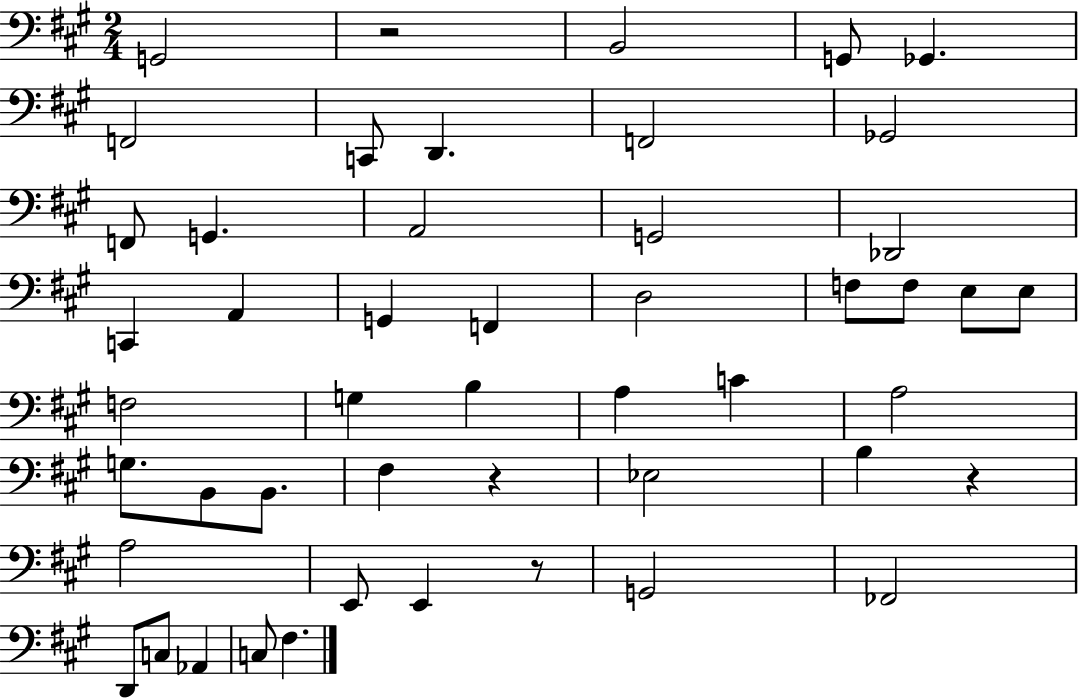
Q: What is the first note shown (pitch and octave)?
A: G2